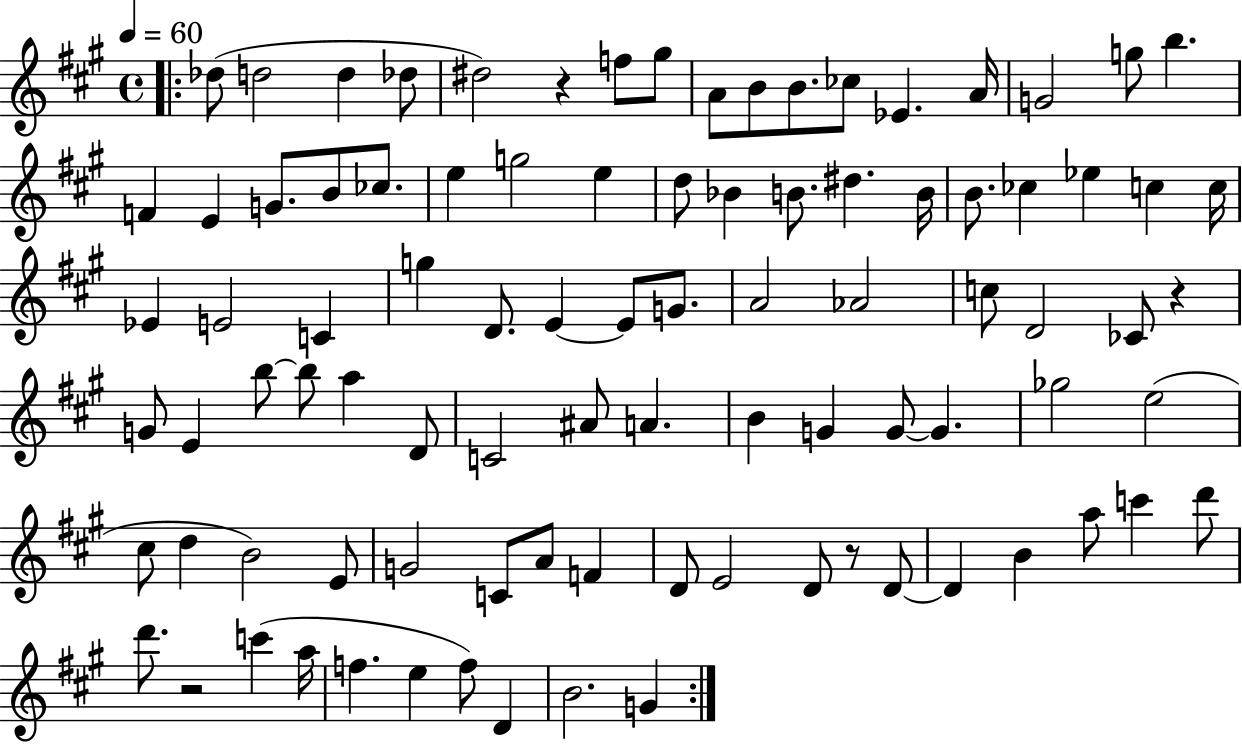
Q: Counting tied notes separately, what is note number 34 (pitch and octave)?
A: C5